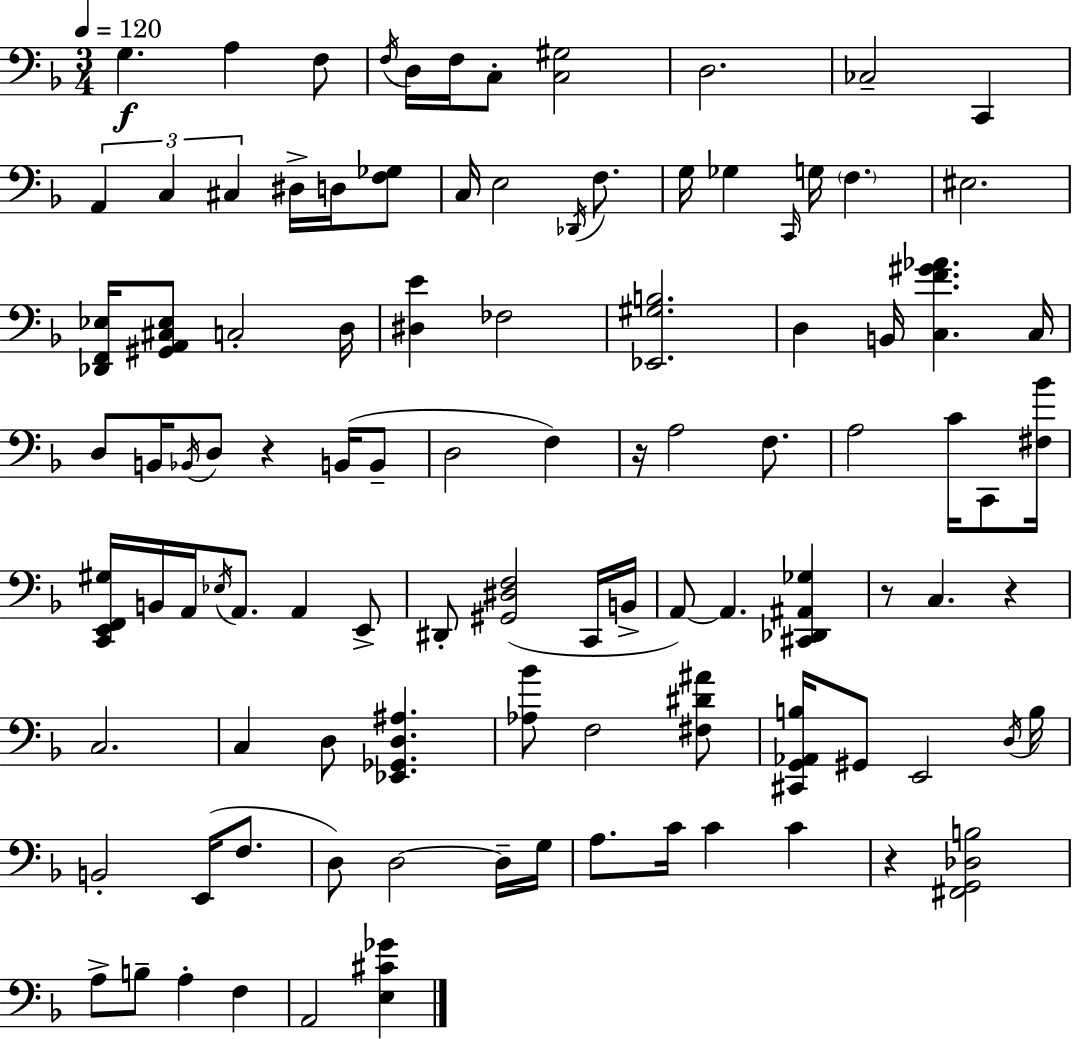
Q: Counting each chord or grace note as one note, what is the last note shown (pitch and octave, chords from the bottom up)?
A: [E3,C#4,Gb4]